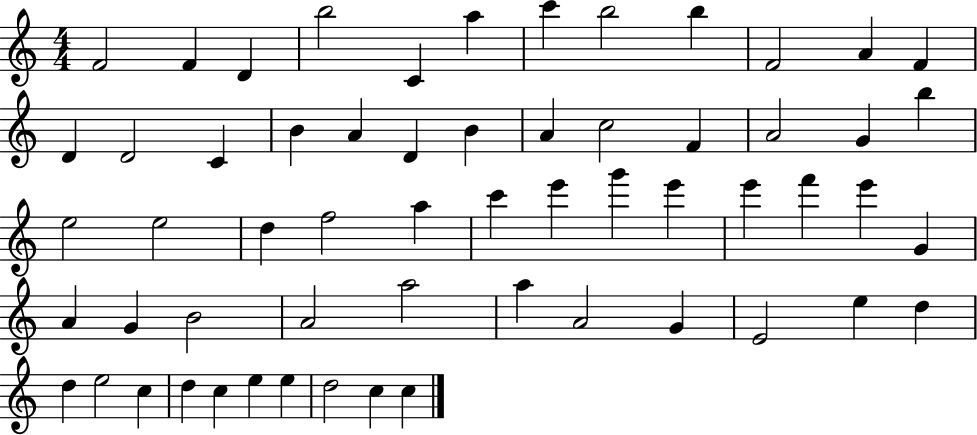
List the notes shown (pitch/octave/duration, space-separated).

F4/h F4/q D4/q B5/h C4/q A5/q C6/q B5/h B5/q F4/h A4/q F4/q D4/q D4/h C4/q B4/q A4/q D4/q B4/q A4/q C5/h F4/q A4/h G4/q B5/q E5/h E5/h D5/q F5/h A5/q C6/q E6/q G6/q E6/q E6/q F6/q E6/q G4/q A4/q G4/q B4/h A4/h A5/h A5/q A4/h G4/q E4/h E5/q D5/q D5/q E5/h C5/q D5/q C5/q E5/q E5/q D5/h C5/q C5/q